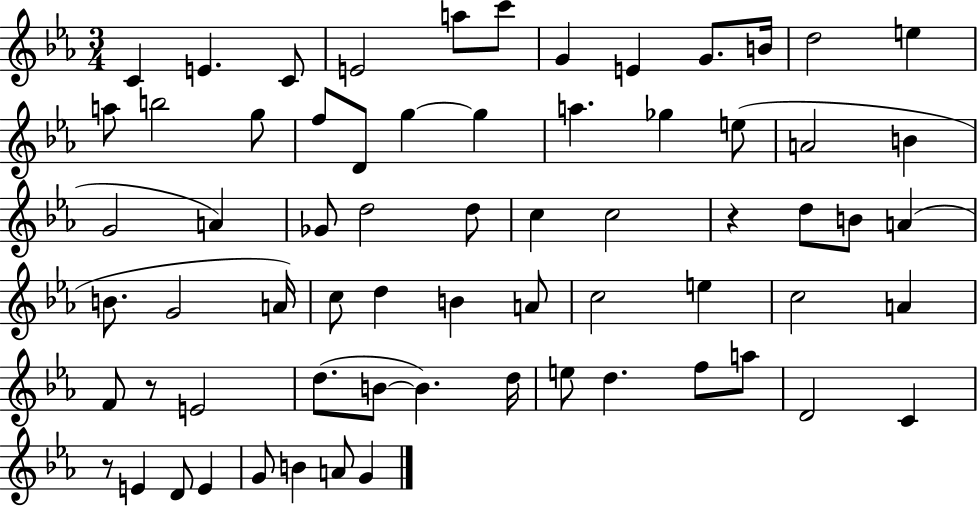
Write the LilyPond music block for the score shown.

{
  \clef treble
  \numericTimeSignature
  \time 3/4
  \key ees \major
  c'4 e'4. c'8 | e'2 a''8 c'''8 | g'4 e'4 g'8. b'16 | d''2 e''4 | \break a''8 b''2 g''8 | f''8 d'8 g''4~ g''4 | a''4. ges''4 e''8( | a'2 b'4 | \break g'2 a'4) | ges'8 d''2 d''8 | c''4 c''2 | r4 d''8 b'8 a'4( | \break b'8. g'2 a'16) | c''8 d''4 b'4 a'8 | c''2 e''4 | c''2 a'4 | \break f'8 r8 e'2 | d''8.( b'8~ b'4.) d''16 | e''8 d''4. f''8 a''8 | d'2 c'4 | \break r8 e'4 d'8 e'4 | g'8 b'4 a'8 g'4 | \bar "|."
}